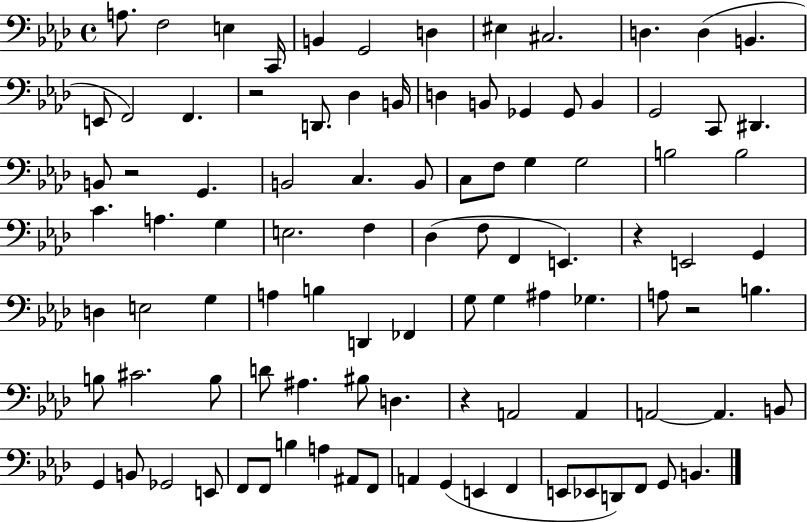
A3/e. F3/h E3/q C2/s B2/q G2/h D3/q E#3/q C#3/h. D3/q. D3/q B2/q. E2/e F2/h F2/q. R/h D2/e. Db3/q B2/s D3/q B2/e Gb2/q Gb2/e B2/q G2/h C2/e D#2/q. B2/e R/h G2/q. B2/h C3/q. B2/e C3/e F3/e G3/q G3/h B3/h B3/h C4/q. A3/q. G3/q E3/h. F3/q Db3/q F3/e F2/q E2/q. R/q E2/h G2/q D3/q E3/h G3/q A3/q B3/q D2/q Fb2/q G3/e G3/q A#3/q Gb3/q. A3/e R/h B3/q. B3/e C#4/h. B3/e D4/e A#3/q. B#3/e D3/q. R/q A2/h A2/q A2/h A2/q. B2/e G2/q B2/e Gb2/h E2/e F2/e F2/e B3/q A3/q A#2/e F2/e A2/q G2/q E2/q F2/q E2/e Eb2/e D2/e F2/e G2/e B2/q.